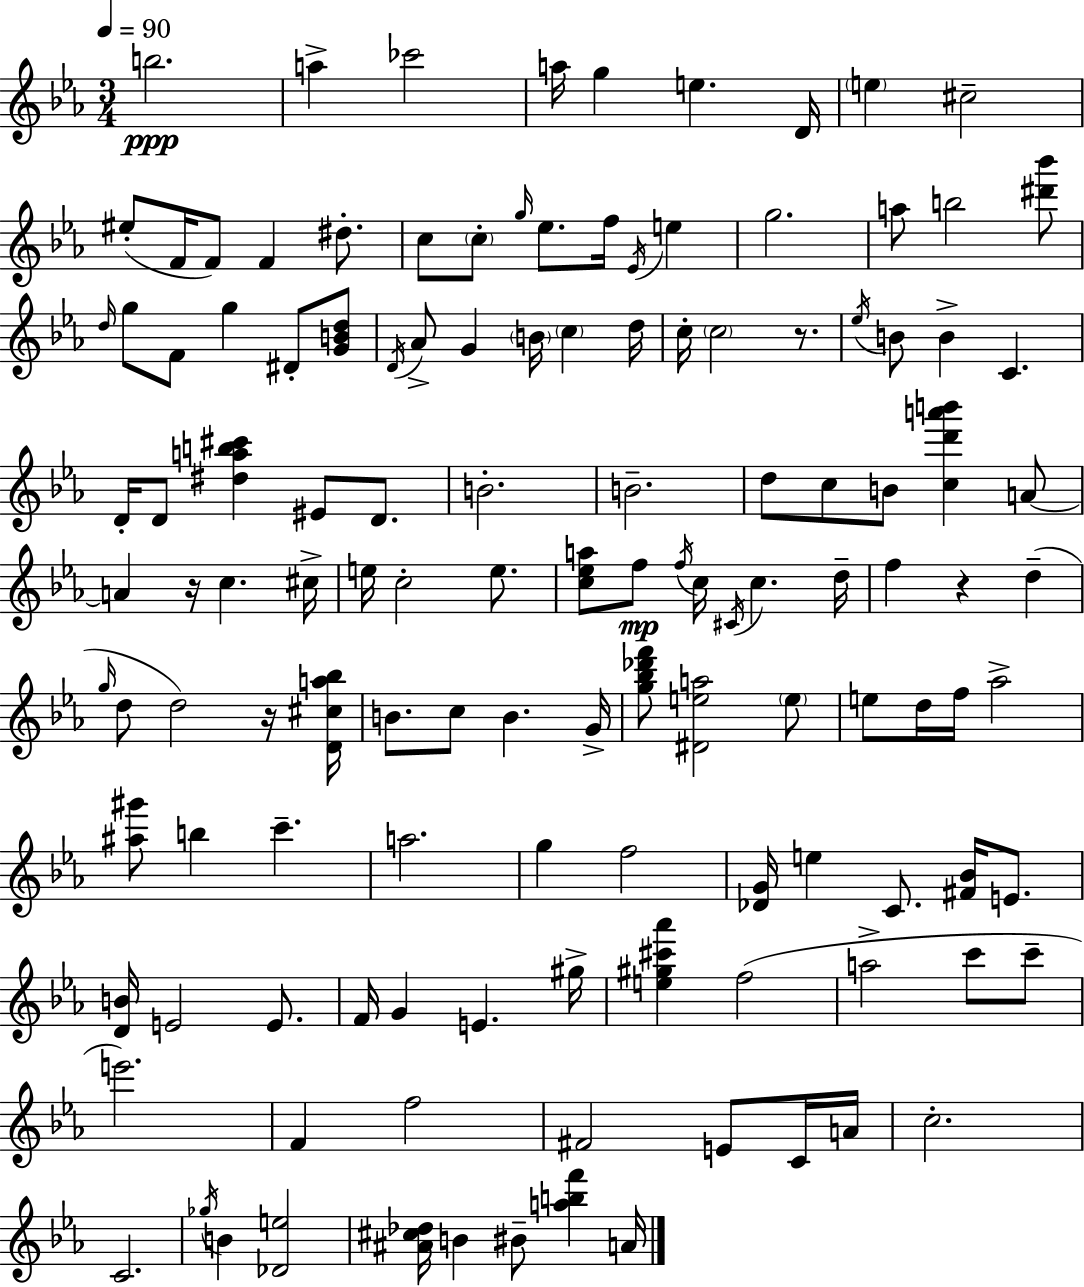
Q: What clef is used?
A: treble